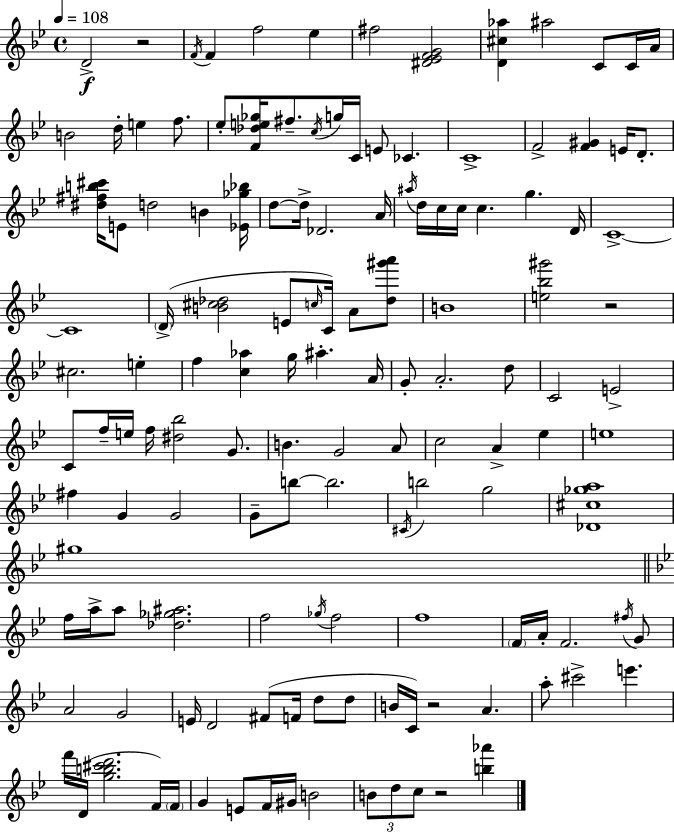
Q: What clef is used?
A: treble